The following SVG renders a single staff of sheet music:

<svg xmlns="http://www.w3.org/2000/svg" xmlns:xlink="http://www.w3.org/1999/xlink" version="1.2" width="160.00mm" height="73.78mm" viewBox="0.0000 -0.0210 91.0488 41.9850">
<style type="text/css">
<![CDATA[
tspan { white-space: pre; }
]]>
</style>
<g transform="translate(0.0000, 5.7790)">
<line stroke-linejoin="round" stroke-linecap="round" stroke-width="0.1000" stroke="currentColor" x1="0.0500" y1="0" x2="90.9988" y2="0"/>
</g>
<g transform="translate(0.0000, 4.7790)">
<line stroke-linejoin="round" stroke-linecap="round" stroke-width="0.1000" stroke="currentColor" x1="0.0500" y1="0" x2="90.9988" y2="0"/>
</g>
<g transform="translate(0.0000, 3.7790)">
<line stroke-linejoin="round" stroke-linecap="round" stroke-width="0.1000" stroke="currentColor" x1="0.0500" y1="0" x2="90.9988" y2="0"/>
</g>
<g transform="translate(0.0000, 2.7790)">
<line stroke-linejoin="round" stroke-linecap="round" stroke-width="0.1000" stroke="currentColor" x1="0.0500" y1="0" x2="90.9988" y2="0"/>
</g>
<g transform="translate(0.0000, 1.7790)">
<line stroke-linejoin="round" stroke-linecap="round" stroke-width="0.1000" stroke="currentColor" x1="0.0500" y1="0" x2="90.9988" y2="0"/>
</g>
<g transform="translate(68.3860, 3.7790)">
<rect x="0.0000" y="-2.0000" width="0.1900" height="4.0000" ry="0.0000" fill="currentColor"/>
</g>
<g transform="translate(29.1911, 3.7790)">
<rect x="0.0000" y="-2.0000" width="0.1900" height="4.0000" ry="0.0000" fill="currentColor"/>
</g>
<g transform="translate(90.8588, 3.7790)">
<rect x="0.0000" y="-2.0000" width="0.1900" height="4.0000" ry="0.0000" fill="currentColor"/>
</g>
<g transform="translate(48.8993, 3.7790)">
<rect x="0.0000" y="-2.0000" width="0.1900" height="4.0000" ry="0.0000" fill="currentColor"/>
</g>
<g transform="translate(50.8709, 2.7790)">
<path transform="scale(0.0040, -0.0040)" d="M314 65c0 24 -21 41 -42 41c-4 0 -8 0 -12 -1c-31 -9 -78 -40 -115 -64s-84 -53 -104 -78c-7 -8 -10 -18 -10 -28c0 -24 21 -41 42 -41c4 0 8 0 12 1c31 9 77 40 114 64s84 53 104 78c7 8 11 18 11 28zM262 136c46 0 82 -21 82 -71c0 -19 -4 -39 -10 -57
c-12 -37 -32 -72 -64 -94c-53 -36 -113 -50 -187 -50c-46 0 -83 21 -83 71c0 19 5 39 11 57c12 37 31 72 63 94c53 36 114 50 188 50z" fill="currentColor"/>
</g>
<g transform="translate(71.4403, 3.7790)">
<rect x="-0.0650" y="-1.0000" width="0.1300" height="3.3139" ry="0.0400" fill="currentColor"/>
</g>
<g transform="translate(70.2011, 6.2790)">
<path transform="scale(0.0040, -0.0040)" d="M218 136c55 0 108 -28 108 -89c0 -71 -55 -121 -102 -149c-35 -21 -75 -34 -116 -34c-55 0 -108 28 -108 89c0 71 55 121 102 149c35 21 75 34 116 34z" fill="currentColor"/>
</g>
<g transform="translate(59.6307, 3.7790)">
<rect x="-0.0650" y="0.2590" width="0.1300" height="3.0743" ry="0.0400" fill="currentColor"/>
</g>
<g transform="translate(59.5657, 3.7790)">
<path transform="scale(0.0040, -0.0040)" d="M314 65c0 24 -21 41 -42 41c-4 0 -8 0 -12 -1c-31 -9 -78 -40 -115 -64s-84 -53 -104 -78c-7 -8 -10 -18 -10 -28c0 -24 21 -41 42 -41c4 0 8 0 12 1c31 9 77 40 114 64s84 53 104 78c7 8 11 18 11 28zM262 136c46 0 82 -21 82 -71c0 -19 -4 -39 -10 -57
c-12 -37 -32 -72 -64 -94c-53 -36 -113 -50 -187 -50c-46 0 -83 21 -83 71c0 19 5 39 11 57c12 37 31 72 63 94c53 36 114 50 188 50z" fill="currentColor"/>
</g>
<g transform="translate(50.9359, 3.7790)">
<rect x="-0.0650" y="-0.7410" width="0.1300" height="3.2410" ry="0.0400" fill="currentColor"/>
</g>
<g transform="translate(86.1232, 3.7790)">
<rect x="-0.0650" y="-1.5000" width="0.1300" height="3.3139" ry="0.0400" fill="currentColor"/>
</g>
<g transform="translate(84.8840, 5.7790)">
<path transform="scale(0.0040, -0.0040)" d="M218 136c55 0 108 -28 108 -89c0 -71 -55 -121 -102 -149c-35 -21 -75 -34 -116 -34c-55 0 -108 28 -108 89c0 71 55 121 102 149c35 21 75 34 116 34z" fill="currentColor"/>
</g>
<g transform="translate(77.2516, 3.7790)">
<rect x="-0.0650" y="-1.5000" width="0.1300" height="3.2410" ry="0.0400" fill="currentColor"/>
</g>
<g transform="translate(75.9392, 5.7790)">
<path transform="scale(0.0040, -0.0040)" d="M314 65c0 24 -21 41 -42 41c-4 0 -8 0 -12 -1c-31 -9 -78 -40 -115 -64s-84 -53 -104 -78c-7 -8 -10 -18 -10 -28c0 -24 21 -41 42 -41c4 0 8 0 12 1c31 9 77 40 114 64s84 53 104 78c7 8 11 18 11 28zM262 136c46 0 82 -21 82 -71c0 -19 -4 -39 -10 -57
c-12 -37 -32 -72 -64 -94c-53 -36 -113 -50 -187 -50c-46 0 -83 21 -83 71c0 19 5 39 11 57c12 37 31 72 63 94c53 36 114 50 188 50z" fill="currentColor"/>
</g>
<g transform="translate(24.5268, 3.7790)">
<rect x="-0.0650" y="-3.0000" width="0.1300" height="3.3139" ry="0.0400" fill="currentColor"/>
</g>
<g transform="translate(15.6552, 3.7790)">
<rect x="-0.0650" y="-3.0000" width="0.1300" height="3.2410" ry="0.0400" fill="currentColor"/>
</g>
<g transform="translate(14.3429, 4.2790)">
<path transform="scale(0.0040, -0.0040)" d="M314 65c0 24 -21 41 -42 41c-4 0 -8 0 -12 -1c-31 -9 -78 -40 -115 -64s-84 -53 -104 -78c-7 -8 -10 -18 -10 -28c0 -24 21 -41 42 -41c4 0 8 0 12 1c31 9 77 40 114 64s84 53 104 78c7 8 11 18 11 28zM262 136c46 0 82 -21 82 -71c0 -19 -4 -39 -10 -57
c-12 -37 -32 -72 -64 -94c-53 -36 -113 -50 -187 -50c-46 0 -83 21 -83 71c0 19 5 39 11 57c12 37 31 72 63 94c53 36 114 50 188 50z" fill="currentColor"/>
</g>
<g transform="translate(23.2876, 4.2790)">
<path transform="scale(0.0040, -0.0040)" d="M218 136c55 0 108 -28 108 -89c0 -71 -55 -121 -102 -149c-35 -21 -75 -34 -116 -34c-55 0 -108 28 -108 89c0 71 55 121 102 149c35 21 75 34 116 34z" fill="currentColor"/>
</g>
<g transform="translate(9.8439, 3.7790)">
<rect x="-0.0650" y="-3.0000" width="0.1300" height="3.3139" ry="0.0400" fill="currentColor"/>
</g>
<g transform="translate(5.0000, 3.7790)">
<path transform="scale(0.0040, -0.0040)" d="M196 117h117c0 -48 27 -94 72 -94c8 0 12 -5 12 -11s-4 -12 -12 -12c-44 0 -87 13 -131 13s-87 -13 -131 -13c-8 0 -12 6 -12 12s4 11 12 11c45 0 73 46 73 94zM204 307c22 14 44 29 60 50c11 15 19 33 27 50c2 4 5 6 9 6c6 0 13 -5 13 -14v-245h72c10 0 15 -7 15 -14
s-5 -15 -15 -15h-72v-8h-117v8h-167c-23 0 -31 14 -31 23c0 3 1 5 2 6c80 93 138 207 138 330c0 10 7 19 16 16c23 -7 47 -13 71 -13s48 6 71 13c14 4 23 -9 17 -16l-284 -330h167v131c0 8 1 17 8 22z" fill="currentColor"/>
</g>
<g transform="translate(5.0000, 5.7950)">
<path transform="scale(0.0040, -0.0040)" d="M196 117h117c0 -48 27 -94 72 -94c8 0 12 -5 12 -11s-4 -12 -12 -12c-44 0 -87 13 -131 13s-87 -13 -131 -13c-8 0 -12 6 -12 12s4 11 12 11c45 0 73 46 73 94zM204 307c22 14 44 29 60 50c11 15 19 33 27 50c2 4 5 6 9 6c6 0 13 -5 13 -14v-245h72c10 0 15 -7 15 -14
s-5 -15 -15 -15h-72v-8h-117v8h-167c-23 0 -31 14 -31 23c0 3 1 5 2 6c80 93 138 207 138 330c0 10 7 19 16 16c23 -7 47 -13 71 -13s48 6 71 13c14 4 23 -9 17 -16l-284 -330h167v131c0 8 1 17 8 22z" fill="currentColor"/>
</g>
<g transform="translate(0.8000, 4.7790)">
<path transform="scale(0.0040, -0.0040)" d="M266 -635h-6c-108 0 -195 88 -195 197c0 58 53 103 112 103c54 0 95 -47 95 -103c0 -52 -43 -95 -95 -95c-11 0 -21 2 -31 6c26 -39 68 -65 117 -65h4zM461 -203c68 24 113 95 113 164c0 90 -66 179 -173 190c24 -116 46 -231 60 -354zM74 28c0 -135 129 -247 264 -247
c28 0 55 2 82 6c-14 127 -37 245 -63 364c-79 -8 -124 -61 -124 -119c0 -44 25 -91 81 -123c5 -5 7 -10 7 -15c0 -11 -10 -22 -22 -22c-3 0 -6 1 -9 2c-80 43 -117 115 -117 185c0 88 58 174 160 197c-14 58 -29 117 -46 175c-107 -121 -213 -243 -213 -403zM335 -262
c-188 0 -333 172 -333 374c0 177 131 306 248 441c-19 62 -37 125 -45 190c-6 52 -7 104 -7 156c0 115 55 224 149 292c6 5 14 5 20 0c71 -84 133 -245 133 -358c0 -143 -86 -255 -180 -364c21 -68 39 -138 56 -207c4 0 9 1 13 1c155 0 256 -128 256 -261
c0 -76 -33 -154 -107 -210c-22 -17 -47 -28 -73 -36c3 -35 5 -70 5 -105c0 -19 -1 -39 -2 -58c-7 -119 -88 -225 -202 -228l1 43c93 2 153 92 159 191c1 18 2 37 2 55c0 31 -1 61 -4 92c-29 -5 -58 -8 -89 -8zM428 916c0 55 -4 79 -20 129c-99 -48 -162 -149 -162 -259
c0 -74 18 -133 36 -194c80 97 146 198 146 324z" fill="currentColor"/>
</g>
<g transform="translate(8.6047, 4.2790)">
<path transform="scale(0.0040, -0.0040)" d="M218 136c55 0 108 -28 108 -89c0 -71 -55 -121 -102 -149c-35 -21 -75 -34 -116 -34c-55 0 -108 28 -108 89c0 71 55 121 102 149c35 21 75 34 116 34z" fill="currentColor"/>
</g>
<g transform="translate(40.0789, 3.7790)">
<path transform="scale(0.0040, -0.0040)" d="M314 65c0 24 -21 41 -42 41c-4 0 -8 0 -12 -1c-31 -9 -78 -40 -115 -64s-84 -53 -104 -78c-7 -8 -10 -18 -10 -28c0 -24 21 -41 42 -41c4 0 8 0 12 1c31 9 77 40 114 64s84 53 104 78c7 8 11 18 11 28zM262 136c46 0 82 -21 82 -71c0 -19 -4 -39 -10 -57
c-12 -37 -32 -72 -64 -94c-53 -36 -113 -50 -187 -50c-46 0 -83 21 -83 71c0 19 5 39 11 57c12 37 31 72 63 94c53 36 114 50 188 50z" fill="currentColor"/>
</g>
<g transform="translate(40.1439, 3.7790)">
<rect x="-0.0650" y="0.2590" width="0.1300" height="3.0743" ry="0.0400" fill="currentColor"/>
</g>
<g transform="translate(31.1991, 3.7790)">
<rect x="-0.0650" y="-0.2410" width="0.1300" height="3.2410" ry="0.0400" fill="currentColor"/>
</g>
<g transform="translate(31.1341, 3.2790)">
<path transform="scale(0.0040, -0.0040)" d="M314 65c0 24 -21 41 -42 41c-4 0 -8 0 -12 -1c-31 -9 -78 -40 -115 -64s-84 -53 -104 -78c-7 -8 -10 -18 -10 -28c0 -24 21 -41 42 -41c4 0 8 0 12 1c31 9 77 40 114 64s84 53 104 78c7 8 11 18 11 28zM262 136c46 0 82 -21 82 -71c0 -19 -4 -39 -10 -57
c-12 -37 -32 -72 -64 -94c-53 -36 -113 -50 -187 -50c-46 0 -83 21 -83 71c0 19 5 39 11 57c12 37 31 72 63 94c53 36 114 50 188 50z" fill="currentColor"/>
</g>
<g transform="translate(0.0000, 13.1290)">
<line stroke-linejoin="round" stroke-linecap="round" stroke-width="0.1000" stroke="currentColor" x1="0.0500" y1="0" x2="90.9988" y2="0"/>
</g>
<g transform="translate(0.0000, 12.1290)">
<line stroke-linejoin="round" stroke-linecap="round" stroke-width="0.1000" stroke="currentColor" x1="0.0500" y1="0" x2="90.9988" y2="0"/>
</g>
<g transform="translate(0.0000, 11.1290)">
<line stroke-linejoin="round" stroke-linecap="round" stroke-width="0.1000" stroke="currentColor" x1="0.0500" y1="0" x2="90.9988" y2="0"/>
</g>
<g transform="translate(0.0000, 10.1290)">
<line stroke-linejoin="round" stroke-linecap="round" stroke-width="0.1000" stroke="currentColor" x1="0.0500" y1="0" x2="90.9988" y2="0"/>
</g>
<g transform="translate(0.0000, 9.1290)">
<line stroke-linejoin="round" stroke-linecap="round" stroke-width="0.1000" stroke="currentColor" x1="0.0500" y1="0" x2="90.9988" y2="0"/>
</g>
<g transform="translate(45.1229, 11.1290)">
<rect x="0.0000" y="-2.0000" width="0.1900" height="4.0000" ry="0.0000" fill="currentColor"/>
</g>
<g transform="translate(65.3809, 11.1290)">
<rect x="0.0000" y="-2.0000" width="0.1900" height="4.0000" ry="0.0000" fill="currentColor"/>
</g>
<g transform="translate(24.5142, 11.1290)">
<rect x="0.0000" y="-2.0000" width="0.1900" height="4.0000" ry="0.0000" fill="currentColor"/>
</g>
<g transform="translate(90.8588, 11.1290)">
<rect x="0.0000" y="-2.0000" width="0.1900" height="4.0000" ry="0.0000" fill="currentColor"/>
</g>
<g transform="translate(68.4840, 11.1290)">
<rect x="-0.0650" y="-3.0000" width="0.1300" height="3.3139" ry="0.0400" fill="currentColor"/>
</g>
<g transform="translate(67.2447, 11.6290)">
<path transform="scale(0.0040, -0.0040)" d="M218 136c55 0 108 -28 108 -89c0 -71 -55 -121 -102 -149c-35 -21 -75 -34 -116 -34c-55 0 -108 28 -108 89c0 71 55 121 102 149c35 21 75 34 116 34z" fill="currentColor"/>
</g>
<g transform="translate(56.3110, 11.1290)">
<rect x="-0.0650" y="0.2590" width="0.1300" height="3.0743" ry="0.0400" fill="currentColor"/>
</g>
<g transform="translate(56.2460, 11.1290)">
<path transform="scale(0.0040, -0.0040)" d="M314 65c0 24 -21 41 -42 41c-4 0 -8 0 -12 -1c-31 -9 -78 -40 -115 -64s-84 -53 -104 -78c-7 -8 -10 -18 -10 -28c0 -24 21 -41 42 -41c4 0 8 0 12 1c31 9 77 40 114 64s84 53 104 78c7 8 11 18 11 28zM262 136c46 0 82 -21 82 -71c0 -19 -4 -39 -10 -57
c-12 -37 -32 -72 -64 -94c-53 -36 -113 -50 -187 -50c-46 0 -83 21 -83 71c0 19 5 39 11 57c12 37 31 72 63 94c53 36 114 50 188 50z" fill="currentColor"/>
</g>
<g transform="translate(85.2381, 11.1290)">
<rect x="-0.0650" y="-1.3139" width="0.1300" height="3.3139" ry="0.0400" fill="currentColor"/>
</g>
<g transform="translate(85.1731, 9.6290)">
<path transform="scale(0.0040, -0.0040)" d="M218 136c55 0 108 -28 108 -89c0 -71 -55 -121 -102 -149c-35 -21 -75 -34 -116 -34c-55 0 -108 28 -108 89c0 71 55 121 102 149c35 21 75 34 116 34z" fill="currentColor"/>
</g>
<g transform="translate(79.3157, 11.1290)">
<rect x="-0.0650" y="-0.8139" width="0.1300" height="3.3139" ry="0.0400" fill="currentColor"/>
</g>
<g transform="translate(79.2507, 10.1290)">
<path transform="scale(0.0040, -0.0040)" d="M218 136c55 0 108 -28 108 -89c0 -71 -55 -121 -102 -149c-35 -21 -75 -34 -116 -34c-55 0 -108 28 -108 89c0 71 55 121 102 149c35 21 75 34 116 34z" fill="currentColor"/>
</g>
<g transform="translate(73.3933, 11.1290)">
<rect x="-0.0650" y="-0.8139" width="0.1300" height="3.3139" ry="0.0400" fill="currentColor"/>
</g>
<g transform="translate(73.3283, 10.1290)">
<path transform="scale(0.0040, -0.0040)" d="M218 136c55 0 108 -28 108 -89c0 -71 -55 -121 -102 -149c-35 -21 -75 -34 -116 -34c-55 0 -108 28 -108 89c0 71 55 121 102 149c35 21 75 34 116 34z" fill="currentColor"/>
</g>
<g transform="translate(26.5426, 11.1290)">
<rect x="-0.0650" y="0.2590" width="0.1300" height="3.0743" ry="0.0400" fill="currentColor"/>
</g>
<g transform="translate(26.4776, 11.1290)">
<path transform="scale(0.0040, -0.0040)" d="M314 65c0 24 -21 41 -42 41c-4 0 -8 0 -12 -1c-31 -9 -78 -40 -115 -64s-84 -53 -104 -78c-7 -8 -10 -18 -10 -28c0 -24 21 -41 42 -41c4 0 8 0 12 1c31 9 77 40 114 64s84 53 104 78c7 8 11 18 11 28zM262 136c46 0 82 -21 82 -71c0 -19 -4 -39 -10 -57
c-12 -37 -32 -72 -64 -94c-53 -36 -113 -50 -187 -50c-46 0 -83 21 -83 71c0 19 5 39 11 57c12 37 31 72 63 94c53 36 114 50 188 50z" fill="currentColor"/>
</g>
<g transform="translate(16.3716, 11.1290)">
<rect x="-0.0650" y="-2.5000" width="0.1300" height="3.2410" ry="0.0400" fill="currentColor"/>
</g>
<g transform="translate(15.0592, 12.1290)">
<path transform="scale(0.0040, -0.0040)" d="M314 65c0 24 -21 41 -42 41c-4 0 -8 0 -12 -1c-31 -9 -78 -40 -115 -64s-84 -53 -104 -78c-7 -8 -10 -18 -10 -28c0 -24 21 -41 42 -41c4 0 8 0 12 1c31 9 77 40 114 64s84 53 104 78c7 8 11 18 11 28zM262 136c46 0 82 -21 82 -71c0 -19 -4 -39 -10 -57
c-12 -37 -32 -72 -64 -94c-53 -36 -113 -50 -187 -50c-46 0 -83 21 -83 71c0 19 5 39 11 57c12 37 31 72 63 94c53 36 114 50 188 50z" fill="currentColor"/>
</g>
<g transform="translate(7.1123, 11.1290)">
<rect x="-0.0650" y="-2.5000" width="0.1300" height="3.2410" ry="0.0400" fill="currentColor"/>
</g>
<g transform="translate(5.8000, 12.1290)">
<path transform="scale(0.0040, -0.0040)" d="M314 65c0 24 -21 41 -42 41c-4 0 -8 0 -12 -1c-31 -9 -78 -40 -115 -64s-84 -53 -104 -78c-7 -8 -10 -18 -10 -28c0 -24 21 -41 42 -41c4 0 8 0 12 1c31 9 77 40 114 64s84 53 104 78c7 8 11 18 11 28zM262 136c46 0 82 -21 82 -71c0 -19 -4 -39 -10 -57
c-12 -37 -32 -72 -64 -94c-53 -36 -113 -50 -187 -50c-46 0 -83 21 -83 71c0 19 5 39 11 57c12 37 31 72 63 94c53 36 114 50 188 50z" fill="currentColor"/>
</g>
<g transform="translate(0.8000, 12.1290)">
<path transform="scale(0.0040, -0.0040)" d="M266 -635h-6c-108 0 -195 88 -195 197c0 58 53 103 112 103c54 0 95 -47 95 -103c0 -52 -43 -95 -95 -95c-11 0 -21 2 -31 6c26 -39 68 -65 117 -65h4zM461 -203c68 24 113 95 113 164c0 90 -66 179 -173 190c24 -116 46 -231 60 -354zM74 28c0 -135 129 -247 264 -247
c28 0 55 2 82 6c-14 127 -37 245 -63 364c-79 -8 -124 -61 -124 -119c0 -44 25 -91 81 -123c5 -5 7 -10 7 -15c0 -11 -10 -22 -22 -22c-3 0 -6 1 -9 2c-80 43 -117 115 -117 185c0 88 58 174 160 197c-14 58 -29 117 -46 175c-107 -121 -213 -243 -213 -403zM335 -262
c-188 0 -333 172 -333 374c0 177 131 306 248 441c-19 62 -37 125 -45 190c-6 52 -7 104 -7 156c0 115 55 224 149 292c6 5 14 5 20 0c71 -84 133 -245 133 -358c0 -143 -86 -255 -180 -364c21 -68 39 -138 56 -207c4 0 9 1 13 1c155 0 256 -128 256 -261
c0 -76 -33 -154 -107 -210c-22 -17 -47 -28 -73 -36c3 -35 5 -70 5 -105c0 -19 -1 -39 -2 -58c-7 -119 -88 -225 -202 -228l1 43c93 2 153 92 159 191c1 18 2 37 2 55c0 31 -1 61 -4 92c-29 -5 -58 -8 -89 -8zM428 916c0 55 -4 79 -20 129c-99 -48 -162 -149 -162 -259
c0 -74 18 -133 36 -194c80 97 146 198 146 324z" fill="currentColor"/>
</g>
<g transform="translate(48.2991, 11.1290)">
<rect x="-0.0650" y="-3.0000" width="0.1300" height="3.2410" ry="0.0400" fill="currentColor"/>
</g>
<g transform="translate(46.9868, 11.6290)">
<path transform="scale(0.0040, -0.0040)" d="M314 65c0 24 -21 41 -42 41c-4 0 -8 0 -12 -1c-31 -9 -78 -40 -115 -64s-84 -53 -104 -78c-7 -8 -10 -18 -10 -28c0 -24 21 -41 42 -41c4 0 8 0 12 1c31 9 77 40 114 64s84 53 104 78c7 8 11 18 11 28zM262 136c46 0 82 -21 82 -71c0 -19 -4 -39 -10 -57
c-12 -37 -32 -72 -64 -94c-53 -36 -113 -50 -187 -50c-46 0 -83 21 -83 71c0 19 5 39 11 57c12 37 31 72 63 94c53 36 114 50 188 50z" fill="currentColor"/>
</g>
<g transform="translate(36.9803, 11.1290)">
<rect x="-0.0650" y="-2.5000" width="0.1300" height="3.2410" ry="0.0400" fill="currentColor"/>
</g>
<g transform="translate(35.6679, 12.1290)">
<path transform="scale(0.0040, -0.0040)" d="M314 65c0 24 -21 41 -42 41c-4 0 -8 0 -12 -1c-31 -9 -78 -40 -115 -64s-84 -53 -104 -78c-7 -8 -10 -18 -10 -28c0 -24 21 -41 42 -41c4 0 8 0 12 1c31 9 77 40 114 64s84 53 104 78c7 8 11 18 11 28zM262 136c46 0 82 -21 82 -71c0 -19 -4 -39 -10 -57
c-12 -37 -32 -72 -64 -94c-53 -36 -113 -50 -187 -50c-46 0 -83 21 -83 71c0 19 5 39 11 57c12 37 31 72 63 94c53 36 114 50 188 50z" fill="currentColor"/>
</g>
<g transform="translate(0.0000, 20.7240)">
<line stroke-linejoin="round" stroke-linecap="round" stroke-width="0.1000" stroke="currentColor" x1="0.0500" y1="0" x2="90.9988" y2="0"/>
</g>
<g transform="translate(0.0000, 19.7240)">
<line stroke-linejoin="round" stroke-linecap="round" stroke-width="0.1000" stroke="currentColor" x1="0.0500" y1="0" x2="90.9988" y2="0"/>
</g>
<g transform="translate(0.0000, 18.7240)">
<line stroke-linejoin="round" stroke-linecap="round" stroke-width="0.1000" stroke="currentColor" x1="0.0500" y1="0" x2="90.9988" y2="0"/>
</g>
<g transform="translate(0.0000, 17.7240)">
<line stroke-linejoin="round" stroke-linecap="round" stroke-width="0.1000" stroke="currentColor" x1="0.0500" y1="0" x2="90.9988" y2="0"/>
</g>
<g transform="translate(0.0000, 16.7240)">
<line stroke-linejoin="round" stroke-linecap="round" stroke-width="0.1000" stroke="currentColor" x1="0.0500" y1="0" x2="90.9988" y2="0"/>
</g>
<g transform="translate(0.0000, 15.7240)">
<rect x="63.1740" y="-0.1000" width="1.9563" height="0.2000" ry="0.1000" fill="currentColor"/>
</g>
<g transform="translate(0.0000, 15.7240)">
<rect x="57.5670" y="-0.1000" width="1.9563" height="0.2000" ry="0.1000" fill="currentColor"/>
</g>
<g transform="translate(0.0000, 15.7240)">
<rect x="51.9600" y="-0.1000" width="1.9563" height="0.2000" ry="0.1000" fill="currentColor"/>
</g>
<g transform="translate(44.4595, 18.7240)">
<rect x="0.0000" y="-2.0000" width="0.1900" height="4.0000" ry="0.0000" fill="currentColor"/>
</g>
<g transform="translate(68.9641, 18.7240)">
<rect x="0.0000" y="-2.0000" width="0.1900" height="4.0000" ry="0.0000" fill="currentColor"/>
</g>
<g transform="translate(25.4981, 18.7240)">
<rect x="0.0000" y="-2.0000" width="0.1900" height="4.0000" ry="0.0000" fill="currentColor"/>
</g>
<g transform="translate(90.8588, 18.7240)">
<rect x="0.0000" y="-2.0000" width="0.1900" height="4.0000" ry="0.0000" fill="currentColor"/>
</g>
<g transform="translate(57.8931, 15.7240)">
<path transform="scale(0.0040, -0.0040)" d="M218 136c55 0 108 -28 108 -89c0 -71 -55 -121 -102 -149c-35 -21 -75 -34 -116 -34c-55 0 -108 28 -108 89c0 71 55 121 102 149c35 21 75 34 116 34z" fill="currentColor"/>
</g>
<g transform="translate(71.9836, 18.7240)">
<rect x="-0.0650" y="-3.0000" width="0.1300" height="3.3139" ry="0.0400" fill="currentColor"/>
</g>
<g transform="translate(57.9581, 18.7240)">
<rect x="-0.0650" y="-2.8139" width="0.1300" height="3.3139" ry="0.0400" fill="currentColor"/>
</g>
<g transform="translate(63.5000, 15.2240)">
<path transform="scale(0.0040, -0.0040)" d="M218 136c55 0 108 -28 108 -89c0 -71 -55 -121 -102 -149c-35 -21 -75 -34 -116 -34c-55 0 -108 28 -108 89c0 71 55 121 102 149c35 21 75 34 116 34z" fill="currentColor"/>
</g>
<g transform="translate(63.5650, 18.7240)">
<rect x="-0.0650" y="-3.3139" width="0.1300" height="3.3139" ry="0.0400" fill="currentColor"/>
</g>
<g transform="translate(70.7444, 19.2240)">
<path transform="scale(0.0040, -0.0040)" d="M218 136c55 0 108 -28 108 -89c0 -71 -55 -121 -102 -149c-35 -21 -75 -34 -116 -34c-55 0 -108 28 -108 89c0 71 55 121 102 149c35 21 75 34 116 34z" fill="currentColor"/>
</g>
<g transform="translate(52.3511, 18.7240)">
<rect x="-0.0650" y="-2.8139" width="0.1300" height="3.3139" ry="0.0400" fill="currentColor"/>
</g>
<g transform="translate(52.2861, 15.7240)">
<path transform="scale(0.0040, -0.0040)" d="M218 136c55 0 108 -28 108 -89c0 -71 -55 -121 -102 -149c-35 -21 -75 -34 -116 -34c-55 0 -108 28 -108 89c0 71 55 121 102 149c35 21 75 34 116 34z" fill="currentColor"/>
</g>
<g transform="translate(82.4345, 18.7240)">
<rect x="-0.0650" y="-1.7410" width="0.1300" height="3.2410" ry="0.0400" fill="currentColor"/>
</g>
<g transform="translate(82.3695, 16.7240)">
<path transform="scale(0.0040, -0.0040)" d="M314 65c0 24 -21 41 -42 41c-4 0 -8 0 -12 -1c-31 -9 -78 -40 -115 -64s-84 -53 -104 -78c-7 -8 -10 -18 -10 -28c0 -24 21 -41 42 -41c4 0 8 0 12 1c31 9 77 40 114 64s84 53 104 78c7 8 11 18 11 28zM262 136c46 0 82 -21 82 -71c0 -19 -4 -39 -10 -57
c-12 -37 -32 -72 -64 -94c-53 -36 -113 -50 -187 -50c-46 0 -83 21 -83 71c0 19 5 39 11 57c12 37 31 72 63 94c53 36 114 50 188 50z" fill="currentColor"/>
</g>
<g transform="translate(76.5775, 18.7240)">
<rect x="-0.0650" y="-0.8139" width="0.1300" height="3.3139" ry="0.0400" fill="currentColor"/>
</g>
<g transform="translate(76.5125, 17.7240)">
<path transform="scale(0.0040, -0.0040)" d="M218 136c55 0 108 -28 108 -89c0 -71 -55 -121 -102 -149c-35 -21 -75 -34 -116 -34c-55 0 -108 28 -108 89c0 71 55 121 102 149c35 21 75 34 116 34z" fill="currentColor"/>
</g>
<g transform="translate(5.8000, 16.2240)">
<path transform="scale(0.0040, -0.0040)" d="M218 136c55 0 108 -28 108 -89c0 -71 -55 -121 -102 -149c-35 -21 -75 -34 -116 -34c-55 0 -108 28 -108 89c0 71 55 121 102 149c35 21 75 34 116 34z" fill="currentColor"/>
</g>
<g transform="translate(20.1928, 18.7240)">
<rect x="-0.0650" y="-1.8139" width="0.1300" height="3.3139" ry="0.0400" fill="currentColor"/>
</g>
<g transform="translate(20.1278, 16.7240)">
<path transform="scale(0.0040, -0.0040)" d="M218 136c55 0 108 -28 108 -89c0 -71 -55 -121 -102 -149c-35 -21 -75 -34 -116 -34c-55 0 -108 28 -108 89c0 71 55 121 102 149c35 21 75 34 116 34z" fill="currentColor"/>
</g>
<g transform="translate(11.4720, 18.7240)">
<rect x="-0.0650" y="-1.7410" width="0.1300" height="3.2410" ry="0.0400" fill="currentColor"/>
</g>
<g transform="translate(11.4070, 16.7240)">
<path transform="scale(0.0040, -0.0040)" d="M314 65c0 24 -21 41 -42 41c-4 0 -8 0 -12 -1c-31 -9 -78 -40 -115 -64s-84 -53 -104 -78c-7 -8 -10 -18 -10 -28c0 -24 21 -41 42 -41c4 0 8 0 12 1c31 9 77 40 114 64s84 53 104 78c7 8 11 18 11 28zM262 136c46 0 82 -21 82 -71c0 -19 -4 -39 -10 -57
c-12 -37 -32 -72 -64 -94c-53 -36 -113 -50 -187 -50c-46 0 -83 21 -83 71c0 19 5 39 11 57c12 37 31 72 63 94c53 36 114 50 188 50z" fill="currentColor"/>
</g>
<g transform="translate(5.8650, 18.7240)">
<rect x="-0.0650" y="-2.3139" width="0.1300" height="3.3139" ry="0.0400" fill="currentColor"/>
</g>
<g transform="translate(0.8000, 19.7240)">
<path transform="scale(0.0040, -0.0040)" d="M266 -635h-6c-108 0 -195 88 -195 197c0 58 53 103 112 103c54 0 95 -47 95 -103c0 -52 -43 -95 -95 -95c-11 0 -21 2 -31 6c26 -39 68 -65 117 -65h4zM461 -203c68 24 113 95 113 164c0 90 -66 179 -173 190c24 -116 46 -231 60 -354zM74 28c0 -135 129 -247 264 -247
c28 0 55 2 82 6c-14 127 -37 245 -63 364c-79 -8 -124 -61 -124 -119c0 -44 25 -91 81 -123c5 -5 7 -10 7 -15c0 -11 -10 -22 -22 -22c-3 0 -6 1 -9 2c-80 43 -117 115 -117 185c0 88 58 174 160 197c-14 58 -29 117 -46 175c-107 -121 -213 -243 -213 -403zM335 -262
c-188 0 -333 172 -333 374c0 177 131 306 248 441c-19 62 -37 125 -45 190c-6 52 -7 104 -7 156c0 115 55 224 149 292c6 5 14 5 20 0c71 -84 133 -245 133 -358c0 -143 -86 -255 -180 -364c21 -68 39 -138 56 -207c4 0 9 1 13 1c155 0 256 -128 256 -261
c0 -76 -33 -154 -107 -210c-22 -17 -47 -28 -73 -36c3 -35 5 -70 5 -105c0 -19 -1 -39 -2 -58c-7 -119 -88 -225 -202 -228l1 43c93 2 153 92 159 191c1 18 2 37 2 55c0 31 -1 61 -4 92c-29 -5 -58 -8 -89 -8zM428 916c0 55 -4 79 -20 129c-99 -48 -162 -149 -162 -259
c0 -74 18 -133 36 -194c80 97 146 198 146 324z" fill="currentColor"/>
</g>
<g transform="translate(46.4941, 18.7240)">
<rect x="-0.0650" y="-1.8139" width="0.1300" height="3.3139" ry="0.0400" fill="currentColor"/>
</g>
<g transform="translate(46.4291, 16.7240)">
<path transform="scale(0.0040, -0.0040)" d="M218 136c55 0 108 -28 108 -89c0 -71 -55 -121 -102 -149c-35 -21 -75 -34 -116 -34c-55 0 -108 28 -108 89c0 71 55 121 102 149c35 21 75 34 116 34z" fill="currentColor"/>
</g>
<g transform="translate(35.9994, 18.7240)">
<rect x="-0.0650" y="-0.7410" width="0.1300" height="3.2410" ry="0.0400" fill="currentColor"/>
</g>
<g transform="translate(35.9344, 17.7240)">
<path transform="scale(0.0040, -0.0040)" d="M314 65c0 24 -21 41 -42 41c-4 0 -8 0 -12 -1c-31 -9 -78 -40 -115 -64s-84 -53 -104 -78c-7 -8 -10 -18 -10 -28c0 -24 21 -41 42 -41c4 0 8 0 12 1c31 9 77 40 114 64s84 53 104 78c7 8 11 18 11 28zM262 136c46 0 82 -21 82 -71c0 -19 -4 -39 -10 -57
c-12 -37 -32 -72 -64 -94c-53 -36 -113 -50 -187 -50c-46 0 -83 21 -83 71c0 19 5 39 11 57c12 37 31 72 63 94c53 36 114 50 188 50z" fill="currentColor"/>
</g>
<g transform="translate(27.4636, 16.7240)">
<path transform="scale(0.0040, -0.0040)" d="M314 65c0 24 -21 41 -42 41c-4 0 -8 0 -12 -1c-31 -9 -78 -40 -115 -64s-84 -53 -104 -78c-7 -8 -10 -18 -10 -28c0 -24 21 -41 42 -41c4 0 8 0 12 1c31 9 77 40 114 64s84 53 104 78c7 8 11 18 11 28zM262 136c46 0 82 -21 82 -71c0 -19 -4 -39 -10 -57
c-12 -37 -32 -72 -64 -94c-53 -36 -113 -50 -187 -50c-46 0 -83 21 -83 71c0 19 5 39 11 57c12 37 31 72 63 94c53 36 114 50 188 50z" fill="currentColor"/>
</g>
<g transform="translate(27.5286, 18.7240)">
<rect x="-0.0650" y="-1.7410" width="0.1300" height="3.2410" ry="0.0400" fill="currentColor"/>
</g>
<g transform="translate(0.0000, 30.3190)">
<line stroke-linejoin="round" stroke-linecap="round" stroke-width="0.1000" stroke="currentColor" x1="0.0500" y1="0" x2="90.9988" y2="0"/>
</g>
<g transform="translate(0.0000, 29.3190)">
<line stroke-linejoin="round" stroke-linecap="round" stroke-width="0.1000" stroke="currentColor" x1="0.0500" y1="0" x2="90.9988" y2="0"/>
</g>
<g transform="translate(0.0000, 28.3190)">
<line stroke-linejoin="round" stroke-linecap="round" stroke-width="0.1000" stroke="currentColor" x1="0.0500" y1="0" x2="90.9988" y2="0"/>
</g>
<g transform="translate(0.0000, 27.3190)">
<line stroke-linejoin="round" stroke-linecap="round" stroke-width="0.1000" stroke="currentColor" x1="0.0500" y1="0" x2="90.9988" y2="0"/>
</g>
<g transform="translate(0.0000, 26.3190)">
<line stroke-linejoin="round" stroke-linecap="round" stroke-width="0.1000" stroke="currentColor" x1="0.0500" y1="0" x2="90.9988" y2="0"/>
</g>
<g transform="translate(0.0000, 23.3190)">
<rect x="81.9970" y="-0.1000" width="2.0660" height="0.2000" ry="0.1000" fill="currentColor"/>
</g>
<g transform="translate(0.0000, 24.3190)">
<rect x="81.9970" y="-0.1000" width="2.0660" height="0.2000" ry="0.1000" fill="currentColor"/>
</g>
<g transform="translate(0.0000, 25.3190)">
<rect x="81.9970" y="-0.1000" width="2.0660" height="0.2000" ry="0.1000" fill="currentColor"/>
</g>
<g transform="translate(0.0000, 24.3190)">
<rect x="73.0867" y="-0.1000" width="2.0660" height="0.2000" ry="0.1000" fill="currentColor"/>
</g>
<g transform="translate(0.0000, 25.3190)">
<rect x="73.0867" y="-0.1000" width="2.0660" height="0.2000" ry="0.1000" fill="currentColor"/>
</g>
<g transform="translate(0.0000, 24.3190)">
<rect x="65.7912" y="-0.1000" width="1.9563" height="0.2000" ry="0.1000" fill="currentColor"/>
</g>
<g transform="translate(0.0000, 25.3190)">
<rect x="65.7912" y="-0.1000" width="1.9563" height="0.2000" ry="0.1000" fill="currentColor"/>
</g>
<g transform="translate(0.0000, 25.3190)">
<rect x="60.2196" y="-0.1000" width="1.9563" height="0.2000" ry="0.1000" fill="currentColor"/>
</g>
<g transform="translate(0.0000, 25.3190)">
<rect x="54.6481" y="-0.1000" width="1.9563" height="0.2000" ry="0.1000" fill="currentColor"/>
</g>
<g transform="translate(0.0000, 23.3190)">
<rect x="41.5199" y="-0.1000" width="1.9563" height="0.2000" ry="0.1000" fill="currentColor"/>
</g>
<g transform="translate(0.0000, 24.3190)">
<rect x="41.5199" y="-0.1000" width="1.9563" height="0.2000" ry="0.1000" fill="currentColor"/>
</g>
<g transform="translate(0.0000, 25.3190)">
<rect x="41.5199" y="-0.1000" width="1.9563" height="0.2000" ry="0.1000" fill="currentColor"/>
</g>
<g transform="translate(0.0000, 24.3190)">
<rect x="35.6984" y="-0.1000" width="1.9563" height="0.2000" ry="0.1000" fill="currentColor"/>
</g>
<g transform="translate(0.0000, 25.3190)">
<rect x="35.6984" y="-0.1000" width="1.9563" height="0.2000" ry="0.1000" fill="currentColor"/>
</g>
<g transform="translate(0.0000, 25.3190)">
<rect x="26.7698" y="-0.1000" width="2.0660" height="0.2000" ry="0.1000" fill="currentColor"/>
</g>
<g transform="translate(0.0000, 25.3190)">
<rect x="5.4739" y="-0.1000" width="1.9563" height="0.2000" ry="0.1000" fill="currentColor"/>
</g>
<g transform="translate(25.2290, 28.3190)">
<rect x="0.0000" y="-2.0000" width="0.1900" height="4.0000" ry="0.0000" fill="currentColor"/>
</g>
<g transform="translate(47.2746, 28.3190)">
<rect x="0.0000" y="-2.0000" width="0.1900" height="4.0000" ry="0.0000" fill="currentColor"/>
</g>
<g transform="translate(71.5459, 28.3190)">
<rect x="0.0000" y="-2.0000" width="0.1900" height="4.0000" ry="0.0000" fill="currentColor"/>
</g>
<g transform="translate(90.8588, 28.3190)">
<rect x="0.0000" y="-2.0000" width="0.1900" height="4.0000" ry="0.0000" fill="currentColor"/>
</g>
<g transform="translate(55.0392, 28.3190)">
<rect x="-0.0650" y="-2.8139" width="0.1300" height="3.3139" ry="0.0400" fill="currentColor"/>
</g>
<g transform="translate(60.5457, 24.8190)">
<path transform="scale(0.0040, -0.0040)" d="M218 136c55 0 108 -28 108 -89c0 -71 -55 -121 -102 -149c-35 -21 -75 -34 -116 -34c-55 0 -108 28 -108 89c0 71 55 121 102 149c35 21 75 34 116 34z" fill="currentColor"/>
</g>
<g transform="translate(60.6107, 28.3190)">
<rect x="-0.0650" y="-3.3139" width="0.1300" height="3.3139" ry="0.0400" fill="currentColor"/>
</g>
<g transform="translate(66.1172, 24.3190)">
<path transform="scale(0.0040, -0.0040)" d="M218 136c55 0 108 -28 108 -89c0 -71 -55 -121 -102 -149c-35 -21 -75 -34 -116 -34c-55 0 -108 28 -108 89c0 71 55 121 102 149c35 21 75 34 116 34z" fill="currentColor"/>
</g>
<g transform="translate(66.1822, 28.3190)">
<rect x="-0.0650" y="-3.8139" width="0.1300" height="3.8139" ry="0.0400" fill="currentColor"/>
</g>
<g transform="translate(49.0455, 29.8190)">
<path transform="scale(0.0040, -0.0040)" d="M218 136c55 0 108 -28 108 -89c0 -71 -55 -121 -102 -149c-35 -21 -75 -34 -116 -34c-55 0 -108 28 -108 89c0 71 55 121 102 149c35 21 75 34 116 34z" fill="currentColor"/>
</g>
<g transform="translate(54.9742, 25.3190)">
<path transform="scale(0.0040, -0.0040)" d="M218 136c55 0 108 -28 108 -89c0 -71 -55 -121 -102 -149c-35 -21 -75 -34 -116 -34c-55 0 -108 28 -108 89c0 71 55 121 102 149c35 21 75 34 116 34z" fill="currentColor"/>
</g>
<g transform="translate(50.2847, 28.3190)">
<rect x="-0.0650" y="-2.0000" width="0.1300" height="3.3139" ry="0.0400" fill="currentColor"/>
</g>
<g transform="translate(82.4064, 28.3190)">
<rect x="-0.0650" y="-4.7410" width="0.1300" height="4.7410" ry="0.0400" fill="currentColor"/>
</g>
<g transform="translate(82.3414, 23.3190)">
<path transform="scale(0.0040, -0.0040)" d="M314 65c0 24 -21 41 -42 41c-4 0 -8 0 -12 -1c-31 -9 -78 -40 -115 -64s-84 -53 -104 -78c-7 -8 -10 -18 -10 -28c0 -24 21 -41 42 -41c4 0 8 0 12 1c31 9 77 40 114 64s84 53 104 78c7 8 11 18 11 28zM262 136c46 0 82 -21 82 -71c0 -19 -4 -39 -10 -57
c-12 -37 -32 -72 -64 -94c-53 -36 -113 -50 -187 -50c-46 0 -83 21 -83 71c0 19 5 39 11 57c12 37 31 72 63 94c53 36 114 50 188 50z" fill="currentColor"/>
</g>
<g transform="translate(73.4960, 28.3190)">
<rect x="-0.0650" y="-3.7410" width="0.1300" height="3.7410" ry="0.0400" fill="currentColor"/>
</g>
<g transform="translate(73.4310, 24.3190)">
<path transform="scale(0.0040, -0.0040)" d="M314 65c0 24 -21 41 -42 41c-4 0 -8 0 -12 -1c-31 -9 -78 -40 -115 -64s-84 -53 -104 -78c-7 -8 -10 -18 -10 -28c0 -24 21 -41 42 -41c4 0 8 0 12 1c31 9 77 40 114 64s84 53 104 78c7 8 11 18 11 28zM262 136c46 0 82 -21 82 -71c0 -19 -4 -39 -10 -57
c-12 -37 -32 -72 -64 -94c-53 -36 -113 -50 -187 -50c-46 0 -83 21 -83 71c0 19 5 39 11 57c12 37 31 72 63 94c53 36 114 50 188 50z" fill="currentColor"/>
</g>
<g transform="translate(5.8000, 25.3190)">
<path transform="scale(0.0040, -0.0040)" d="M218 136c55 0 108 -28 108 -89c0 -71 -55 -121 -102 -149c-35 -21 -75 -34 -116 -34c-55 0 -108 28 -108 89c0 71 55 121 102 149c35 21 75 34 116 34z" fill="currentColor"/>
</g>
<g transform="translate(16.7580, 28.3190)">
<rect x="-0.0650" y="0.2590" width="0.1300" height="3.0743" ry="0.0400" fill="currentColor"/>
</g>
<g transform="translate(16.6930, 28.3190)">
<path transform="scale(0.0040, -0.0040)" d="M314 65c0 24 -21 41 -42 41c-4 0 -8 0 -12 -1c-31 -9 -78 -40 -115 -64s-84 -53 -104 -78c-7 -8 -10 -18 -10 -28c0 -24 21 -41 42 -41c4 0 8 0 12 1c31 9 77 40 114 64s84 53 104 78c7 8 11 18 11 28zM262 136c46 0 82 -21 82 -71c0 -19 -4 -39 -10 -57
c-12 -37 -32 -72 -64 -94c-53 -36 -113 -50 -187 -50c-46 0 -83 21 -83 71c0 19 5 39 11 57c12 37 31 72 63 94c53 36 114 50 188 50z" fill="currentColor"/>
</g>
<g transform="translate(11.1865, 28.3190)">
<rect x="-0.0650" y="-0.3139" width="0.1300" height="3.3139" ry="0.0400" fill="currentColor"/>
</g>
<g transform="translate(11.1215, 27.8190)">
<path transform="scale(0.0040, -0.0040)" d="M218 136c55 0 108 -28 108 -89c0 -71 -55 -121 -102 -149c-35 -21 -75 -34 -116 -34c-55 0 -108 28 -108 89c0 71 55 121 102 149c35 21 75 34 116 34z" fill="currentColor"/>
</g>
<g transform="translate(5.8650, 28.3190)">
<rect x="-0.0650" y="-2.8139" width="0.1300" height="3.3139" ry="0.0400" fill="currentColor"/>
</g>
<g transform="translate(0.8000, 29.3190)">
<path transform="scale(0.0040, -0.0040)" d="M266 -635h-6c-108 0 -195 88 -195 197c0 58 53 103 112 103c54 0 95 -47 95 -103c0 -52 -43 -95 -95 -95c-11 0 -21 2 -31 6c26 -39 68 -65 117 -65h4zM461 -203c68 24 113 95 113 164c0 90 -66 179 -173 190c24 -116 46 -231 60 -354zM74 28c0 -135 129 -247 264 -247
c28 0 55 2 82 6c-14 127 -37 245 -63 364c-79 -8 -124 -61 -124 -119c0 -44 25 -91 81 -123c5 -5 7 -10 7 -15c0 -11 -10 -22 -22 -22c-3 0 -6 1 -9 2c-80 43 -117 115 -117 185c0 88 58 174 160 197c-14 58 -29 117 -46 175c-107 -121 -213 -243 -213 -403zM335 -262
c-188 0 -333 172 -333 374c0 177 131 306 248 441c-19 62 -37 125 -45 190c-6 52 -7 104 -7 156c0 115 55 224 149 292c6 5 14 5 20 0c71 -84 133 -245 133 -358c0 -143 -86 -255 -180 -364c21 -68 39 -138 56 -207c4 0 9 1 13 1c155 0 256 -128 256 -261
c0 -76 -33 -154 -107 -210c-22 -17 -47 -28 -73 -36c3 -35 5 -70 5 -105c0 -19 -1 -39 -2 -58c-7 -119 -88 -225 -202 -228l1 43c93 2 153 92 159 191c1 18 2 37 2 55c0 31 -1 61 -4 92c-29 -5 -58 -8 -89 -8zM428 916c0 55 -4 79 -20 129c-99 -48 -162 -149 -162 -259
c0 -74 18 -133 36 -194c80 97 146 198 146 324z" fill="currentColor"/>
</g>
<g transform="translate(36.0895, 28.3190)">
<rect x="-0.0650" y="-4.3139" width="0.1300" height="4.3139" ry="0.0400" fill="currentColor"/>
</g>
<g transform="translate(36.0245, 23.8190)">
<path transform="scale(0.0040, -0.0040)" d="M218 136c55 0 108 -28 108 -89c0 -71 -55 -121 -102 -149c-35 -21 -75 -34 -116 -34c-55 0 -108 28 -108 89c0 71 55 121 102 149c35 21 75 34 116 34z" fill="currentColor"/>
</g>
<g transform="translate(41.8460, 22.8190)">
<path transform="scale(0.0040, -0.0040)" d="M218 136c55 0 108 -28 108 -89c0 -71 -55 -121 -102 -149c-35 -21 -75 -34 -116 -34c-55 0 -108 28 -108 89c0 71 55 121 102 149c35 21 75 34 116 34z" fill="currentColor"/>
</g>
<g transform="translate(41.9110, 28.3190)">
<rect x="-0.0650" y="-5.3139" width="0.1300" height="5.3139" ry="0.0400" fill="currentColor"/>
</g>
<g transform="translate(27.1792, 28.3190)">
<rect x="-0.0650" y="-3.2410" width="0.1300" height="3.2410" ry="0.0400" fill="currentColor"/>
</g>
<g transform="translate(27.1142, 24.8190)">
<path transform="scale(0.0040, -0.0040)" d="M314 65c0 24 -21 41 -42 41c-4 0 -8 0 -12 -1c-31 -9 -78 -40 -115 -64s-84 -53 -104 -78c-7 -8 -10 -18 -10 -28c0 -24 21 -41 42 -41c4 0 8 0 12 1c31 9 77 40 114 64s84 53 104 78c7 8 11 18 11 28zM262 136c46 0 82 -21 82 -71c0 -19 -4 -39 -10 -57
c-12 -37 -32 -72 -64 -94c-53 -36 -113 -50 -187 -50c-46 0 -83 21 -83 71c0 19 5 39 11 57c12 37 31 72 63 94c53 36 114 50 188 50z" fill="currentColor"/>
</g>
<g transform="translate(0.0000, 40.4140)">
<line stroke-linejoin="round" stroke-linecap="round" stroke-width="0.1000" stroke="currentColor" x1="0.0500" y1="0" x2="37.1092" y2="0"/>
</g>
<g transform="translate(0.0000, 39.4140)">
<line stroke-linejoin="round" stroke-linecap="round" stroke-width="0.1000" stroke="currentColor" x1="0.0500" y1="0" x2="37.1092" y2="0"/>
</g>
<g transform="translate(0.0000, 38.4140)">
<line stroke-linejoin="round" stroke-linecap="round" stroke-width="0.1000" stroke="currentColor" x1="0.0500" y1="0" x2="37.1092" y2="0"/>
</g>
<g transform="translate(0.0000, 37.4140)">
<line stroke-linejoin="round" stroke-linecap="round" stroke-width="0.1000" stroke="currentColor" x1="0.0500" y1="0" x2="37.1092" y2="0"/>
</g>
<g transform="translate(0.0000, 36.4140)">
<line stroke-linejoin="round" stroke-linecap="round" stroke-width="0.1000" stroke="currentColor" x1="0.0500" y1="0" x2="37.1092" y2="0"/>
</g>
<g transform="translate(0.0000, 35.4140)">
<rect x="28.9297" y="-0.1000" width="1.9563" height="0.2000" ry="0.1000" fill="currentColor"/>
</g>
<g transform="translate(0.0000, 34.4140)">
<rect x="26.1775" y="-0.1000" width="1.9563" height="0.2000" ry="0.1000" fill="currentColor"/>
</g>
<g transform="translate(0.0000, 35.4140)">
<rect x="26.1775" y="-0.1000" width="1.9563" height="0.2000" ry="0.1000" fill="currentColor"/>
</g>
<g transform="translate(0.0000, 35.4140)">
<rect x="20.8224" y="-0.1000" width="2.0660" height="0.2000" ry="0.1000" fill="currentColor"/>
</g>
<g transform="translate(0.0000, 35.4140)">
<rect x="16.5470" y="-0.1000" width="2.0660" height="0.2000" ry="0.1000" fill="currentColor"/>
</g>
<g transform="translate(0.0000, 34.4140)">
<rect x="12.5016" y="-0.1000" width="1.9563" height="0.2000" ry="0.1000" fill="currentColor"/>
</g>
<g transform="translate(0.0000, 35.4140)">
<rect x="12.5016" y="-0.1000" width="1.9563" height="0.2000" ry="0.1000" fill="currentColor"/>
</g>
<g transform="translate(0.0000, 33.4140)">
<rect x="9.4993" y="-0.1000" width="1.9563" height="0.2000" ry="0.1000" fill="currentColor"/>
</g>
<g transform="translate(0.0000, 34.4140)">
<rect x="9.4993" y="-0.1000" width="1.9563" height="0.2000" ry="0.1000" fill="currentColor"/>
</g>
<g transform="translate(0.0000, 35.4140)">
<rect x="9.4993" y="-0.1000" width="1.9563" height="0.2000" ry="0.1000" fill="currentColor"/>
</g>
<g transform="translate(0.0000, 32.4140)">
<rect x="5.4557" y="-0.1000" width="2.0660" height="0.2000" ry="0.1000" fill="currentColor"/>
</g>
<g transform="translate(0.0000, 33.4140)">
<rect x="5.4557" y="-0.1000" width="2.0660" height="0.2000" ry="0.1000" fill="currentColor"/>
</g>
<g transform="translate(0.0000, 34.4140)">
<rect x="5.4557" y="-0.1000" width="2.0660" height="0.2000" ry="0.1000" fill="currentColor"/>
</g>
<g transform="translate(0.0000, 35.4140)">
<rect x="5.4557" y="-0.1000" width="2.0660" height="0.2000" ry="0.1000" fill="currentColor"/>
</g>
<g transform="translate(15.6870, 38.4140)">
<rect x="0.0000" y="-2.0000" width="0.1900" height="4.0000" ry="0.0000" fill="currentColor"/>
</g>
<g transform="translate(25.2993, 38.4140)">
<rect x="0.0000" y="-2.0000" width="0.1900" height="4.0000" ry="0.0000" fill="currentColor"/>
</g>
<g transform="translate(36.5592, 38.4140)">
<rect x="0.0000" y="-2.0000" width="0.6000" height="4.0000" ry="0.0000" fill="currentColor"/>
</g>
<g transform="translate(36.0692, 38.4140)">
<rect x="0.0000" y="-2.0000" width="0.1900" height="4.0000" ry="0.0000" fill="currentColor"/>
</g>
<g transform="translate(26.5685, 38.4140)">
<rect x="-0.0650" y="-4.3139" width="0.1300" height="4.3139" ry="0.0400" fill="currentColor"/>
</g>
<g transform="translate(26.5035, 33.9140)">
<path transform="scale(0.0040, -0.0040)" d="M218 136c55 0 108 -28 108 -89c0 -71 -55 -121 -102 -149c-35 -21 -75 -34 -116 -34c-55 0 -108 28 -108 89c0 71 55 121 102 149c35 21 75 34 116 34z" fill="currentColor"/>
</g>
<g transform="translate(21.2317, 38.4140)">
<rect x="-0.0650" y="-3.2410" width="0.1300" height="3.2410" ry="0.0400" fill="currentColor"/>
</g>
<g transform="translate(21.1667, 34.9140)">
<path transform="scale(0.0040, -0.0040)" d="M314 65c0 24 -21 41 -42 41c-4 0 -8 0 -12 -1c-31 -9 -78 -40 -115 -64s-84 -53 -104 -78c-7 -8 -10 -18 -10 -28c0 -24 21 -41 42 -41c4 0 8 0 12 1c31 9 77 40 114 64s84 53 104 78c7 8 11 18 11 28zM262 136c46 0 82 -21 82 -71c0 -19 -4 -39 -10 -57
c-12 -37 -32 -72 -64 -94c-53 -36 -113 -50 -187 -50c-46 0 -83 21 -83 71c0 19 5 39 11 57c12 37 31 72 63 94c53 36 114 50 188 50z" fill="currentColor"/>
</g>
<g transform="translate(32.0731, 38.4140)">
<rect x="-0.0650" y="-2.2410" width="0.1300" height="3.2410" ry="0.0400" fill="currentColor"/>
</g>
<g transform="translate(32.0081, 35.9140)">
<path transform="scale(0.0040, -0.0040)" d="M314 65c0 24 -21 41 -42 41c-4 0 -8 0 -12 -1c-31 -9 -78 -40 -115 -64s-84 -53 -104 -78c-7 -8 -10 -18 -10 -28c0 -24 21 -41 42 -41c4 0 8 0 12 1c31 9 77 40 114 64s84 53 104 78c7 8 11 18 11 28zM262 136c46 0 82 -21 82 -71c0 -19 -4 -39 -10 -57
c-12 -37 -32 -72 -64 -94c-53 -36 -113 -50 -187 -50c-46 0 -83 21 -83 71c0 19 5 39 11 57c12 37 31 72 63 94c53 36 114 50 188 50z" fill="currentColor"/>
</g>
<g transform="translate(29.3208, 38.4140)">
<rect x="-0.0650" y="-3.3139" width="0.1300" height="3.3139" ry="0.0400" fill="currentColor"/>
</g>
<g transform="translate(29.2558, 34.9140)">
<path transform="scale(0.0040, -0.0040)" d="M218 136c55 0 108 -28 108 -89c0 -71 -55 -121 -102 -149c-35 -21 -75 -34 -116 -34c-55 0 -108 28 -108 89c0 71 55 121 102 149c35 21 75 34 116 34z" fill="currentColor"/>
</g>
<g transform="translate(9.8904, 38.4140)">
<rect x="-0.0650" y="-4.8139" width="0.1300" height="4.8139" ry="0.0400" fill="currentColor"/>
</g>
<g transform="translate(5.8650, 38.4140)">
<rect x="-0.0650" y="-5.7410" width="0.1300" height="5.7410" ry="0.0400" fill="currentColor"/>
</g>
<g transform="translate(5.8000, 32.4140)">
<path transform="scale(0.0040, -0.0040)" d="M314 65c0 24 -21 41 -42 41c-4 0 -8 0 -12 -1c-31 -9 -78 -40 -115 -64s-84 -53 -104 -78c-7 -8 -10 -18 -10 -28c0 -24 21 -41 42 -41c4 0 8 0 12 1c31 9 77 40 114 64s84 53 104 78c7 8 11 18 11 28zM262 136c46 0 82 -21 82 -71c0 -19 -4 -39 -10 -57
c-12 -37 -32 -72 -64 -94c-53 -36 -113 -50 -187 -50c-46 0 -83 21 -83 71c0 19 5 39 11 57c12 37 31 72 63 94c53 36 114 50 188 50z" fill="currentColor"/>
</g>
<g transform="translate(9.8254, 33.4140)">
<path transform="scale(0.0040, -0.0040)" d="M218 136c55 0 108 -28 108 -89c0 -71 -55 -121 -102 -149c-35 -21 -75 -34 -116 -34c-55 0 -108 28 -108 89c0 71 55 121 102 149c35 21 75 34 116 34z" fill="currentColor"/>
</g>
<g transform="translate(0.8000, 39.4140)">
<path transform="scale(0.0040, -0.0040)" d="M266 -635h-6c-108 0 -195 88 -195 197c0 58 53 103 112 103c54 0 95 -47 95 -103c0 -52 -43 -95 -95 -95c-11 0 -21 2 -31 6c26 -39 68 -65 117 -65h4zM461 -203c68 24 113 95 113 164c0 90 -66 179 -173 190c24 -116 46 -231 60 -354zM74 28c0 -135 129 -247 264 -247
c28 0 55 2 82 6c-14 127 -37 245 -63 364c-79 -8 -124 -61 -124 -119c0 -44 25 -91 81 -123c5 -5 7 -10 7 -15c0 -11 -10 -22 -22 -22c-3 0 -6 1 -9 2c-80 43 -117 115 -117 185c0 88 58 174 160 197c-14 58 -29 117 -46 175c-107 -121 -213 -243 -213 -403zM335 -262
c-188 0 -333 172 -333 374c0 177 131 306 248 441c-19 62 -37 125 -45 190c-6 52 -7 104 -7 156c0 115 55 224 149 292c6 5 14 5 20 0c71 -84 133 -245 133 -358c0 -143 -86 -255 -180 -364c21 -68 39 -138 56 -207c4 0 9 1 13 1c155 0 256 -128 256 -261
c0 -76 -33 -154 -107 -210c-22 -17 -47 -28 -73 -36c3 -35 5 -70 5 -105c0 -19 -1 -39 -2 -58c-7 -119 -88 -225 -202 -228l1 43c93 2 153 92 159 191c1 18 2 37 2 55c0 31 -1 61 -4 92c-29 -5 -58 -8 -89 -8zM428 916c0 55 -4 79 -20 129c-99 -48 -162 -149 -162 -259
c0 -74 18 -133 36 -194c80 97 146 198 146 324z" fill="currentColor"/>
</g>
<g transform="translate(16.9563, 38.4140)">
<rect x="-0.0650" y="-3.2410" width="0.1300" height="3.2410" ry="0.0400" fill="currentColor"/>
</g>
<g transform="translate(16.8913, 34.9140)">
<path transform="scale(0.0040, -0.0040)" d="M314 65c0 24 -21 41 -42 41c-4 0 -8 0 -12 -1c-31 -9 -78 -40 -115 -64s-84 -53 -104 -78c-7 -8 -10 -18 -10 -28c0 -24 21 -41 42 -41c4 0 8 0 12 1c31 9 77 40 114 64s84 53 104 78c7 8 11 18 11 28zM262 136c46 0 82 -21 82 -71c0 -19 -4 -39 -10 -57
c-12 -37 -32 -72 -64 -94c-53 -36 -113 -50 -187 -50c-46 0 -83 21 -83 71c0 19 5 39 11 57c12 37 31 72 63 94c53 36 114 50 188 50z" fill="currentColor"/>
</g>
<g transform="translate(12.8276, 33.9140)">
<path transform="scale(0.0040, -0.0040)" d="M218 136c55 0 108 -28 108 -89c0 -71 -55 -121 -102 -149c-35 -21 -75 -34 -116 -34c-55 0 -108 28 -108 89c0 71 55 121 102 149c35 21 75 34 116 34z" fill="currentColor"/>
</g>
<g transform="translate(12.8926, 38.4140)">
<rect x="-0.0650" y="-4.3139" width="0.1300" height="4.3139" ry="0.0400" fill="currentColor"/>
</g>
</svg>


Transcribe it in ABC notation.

X:1
T:
M:4/4
L:1/8
K:C
A2 A4 A2 | c4 B4 | d4 B4 | D2 E4 E2 |
G4 G4 | B4 G4 | A4 B4 | A2 d2 d2 e2 |
g2 f4 f2 | f4 d4 | f2 a2 a2 b2 | A2 d2 f4 |
a2 c2 B4 | b4 d'2 f'2 | F2 a2 b2 c'2 | c'4 e'4 |
g'4 e'2 d'2 | b4 b4 | d'2 b2 g4 |]